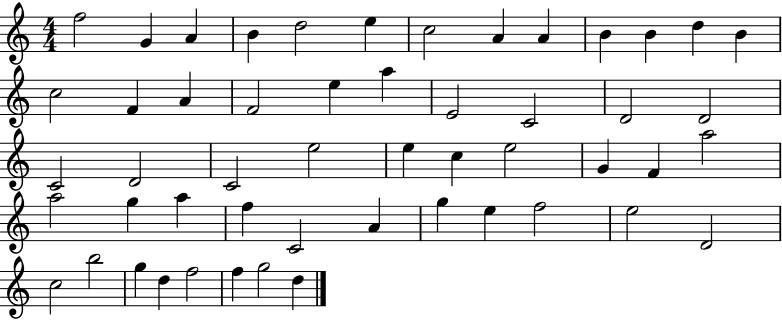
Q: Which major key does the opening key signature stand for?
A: C major